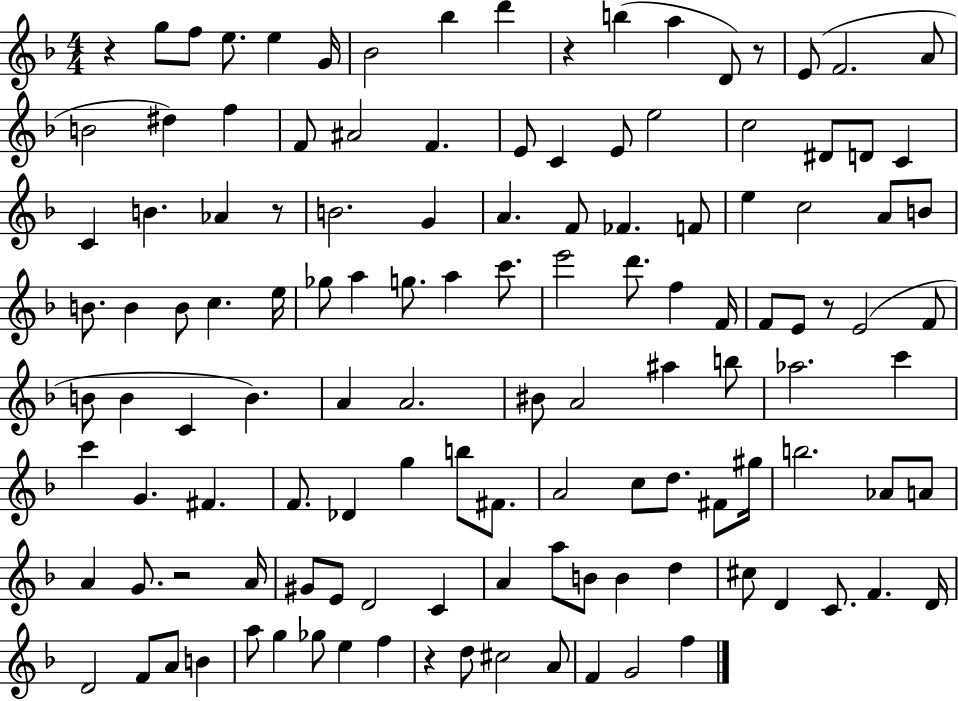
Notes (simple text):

R/q G5/e F5/e E5/e. E5/q G4/s Bb4/h Bb5/q D6/q R/q B5/q A5/q D4/e R/e E4/e F4/h. A4/e B4/h D#5/q F5/q F4/e A#4/h F4/q. E4/e C4/q E4/e E5/h C5/h D#4/e D4/e C4/q C4/q B4/q. Ab4/q R/e B4/h. G4/q A4/q. F4/e Fb4/q. F4/e E5/q C5/h A4/e B4/e B4/e. B4/q B4/e C5/q. E5/s Gb5/e A5/q G5/e. A5/q C6/e. E6/h D6/e. F5/q F4/s F4/e E4/e R/e E4/h F4/e B4/e B4/q C4/q B4/q. A4/q A4/h. B#4/e A4/h A#5/q B5/e Ab5/h. C6/q C6/q G4/q. F#4/q. F4/e. Db4/q G5/q B5/e F#4/e. A4/h C5/e D5/e. F#4/e G#5/s B5/h. Ab4/e A4/e A4/q G4/e. R/h A4/s G#4/e E4/e D4/h C4/q A4/q A5/e B4/e B4/q D5/q C#5/e D4/q C4/e. F4/q. D4/s D4/h F4/e A4/e B4/q A5/e G5/q Gb5/e E5/q F5/q R/q D5/e C#5/h A4/e F4/q G4/h F5/q